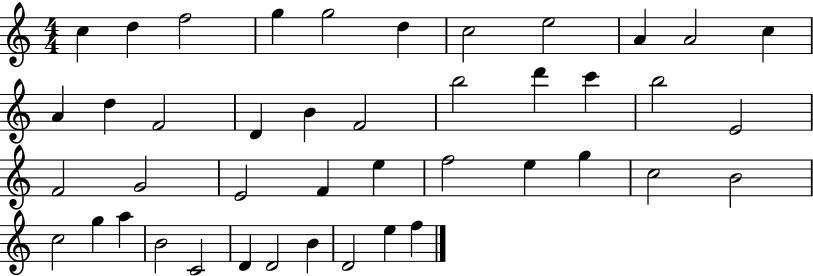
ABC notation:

X:1
T:
M:4/4
L:1/8
K:C
c2 d2 f4 | g2 g4 d2 | c4 e4 | A2 A4 c2 |
A2 d2 F4 | D2 B2 F4 | b4 d'2 c'2 | b4 E4 |
F4 G4 | E4 F2 e2 | f4 e2 g2 | c4 B4 |
c4 g2 a2 | B4 C4 | D2 D4 B2 | D4 e2 f2 |]